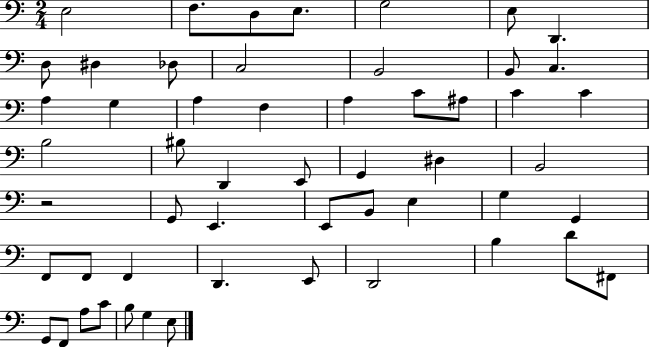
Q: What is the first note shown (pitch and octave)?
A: E3